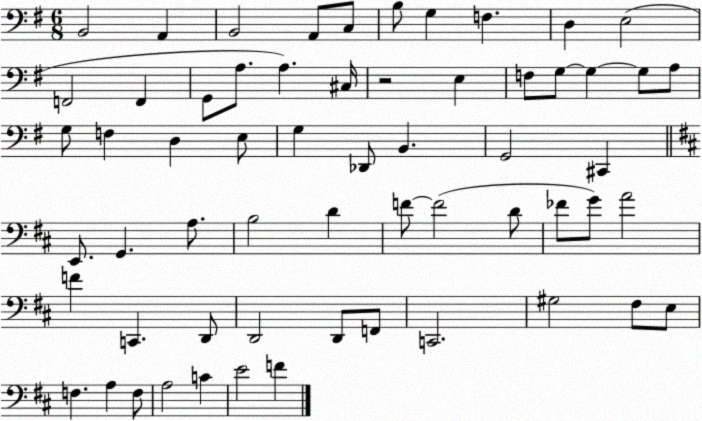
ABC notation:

X:1
T:
M:6/8
L:1/8
K:G clef=bass
B,,4 A,,2 | B,,4 A,, C, | B, G,2 =F,3 | D,2 (E,4 |
=F,,4 =F,,2 | G,, A,3/2 A,3) ^C,/2 | z4 E,2 | =F, G,- G,2- G, A, |
G, =F,2 D,2 E, | G,2 _D,, B,,3 | G,,4 ^C,,2 ||
K:D clef=bass
E,,3/2 G,,3 A,3/2 | B,4 D2 | =F- (=F4 D | _F G) A4 |
=F2 =C,,3 D,, | D,,4 D,, =F,, | =C,,6 | ^G,4 F, E, |
=F,3 A,2 =F, | A,4 =C2 | E4 =F2 |]